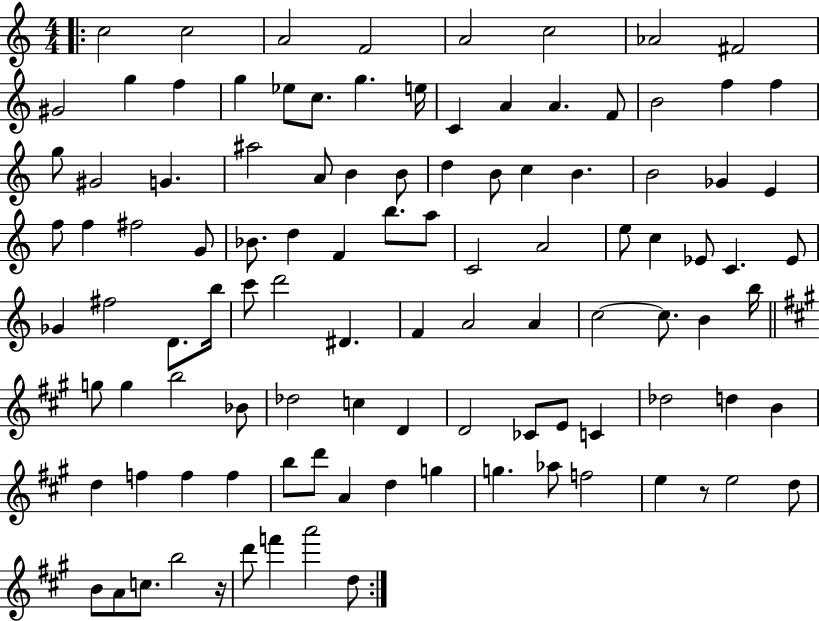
X:1
T:
M:4/4
L:1/8
K:C
|: c4 c4 | A4 F4 | A4 c4 | _A4 ^F4 |
^G4 =g2 f2 | g2 _e c3/2 g3 =e/2 | C2 A2 A3 F | B4 f2 f2 |
g ^G4 =G3 | ^a4 =A B2 B | d2 B c2 B3 | B4 _G2 E2 |
f f2 ^f4 G | _B3/2 d2 F2 =b3/2 a | C4 A4 | e c2 _E C3 _E |
_G2 ^f4 D3/2 b/2 | c' d'4 ^D3 | F2 A4 A2 | c4- c3/2 B2 b/2 ||
K:A
=g =g2 b4 _B | _d4 =c2 =D2 | D4 _C E =C2 | _d4 =d2 B2 |
d2 =f2 =f2 =f2 | b d' A2 d2 =g2 | =g3 _a =f4 | e2 z e4 d |
B A =c3/2 b4 z/2 | d' =f'2 a'4 d :|